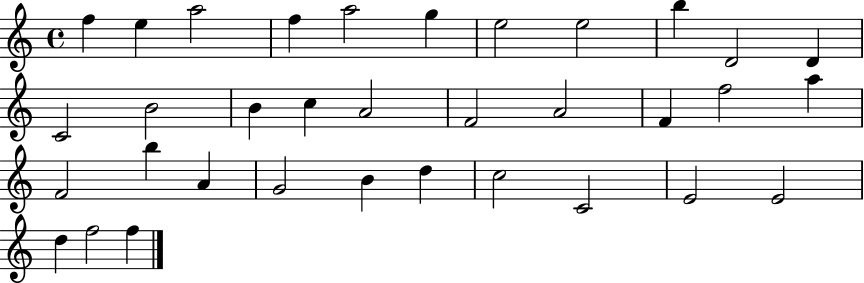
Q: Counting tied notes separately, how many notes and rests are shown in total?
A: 34